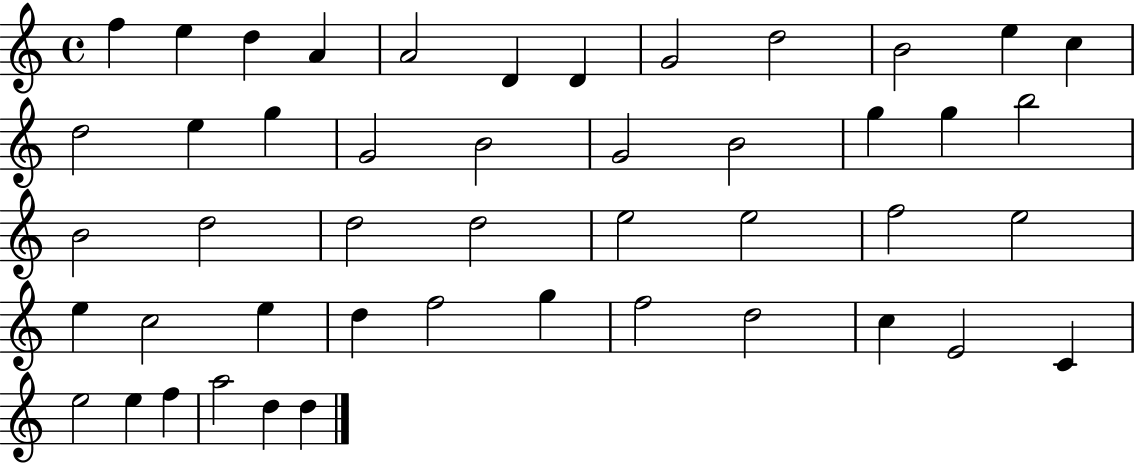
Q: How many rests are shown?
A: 0